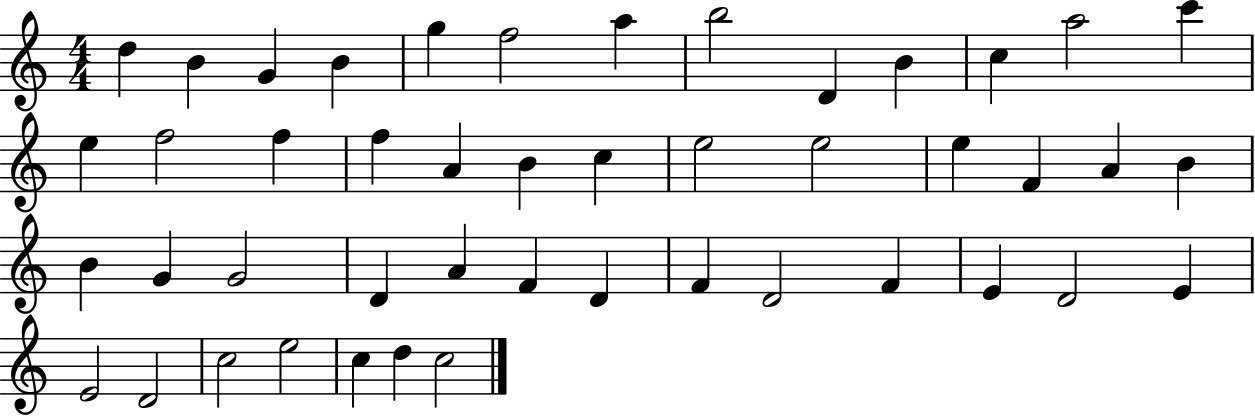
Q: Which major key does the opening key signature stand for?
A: C major